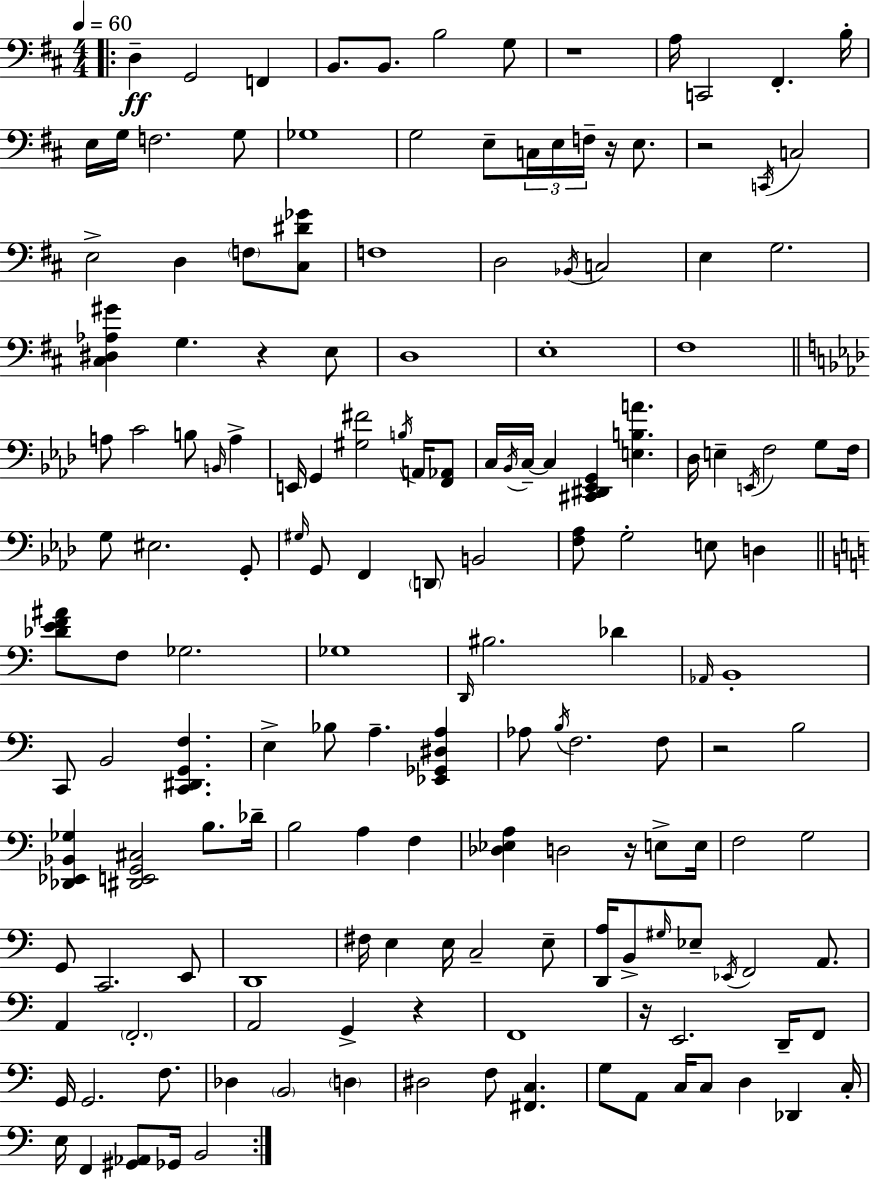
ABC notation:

X:1
T:
M:4/4
L:1/8
Q:1/4=60
K:D clef=bass
|: !ff!!tenuto!D,2 G,,4 =F,,2 | B,,3/2 B,,3/2 B,4 G, | z8 | A,/2 =C,,4 .F,,3 .B,/2 |
E,/2 G,/2 =F,6 G, | _G,8 | G,4 !tenuto!E, (3=C,/2 E,/2 !tenuto!=F,/2 z/2 E,3/2 | z4 {/=C,,/2} =C,4 |
!accent!E,4 D,2 =F, [C,^D_G] | =F,8 | D,4 {/_B,,/2} =C,4 | E,2 G,6 |
[C,^D,_A,^G]2 =G,3 z2 E, | D,8 | .E,8 | F,8 ||
K:Fm clef=bass
=A, C4 =B, {=B,,/2} !accent!=A,2 | =E,,/2 G,,2 [^G,^F]4 {/=B,/2} =A,,/2 [=F,,_A,,] | C,/2 {/B,,/2} !tenuto!C,/2- C,2 [^C,,^D,,E,,G,,]2 [=E,=B,=A]3 | D,/2 !tenuto!=E,2 {/=E,,/2} F,4 G, F,/2 |
G, ^E,6 .G,, | {^G,/2} =G,, F,,2 =D,, =B,,4 | [F,A,] .G,4 =E, =D,2 ||
K:C clef=bass
[_DEF^A] F, _G,6 | _G,8 | {D,,/2} ^B,6 _D2 | {_A,,/2} .B,,8 |
C,, B,,4 [C,,^D,,G,,F,]3 | !accent!E,2 _B, !tenuto!A,3 [_E,,_G,,^D,A,]2 | _A, {/B,/2} F,6 F, | z4 B,4 |
[_D,,_E,,_B,,_G,]2 [^D,,=E,,=G,,^C,]4 =B,3/2 !tenuto!_D/2 | B,4 A,2 F,2 | [_D,_E,A,]2 =D,4 z/2 !accent!=E, =E,/2 | F,4 G,4 |
G,, C,,6 E,, | D,,8 | ^F,/2 E,2 E,/2 !tenuto!C,4 !tenuto!E, | [D,,A,]/2 !accent!B,, {^G,/2} !tenuto!_E, {/_E,,/2} F,,4 A,,3/2 |
A,,2 .F,,6 | A,,4 !accent!G,,2 z2 | F,,8 | z/2 E,,6 !tenuto!D,,/2 F,, |
G,,/2 G,,6 F,3/2 | _D,2 B,,4 =D,2 | ^D,4 F, [^F,,C,]3 | G, A,, C,/2 C, D,2 _D,,2 .C,/2 |
E,/2 F,,2 [^G,,_A,,] _G,,/2 B,,4 :|